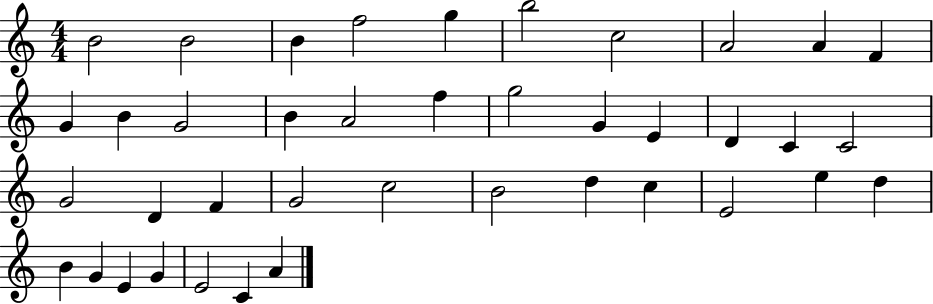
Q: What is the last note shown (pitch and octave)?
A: A4